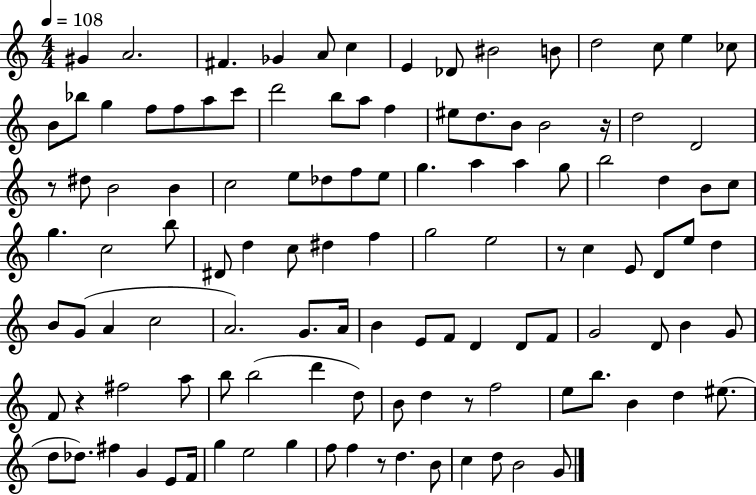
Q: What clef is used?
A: treble